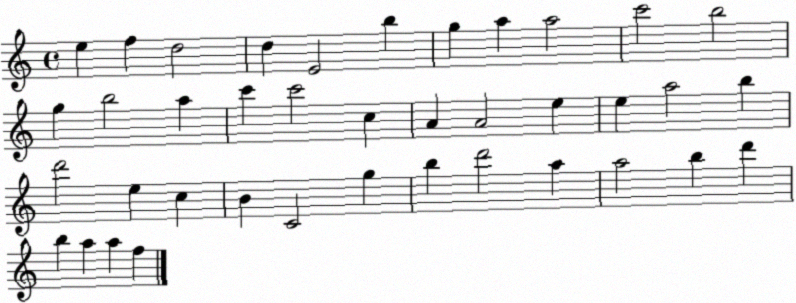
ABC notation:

X:1
T:
M:C
L:1/8
K:C
e2 f2 d4 | d2 E4 b2 | g2 a2 a4 | c'4 b4 |
g2 b4 a2 | c'2 c'4 c2 | A2 A4 e2 | e2 a4 b2 |
d'4 e2 c2 | B2 C4 g2 | b2 d'4 a2 | a4 b2 d'2 |
b2 a2 a2 f2 |]